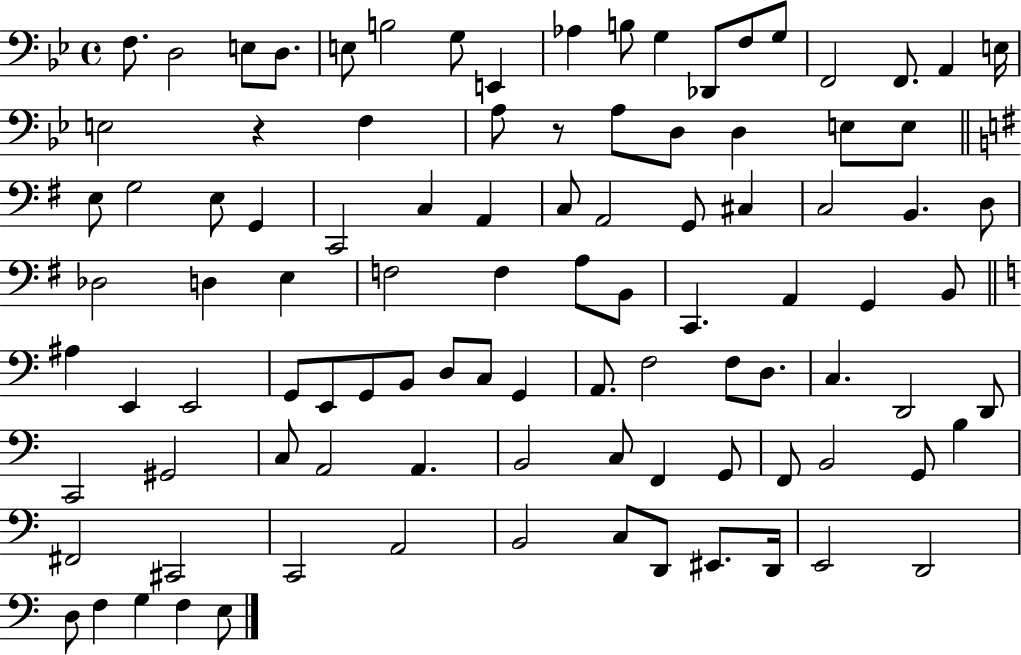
{
  \clef bass
  \time 4/4
  \defaultTimeSignature
  \key bes \major
  f8. d2 e8 d8. | e8 b2 g8 e,4 | aes4 b8 g4 des,8 f8 g8 | f,2 f,8. a,4 e16 | \break e2 r4 f4 | a8 r8 a8 d8 d4 e8 e8 | \bar "||" \break \key g \major e8 g2 e8 g,4 | c,2 c4 a,4 | c8 a,2 g,8 cis4 | c2 b,4. d8 | \break des2 d4 e4 | f2 f4 a8 b,8 | c,4. a,4 g,4 b,8 | \bar "||" \break \key c \major ais4 e,4 e,2 | g,8 e,8 g,8 b,8 d8 c8 g,4 | a,8. f2 f8 d8. | c4. d,2 d,8 | \break c,2 gis,2 | c8 a,2 a,4. | b,2 c8 f,4 g,8 | f,8 b,2 g,8 b4 | \break fis,2 cis,2 | c,2 a,2 | b,2 c8 d,8 eis,8. d,16 | e,2 d,2 | \break d8 f4 g4 f4 e8 | \bar "|."
}